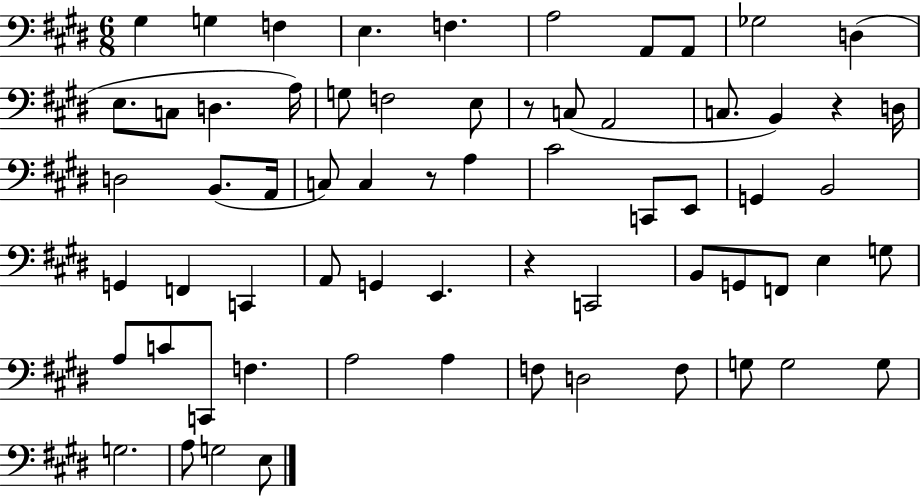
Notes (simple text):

G#3/q G3/q F3/q E3/q. F3/q. A3/h A2/e A2/e Gb3/h D3/q E3/e. C3/e D3/q. A3/s G3/e F3/h E3/e R/e C3/e A2/h C3/e. B2/q R/q D3/s D3/h B2/e. A2/s C3/e C3/q R/e A3/q C#4/h C2/e E2/e G2/q B2/h G2/q F2/q C2/q A2/e G2/q E2/q. R/q C2/h B2/e G2/e F2/e E3/q G3/e A3/e C4/e C2/e F3/q. A3/h A3/q F3/e D3/h F3/e G3/e G3/h G3/e G3/h. A3/e G3/h E3/e